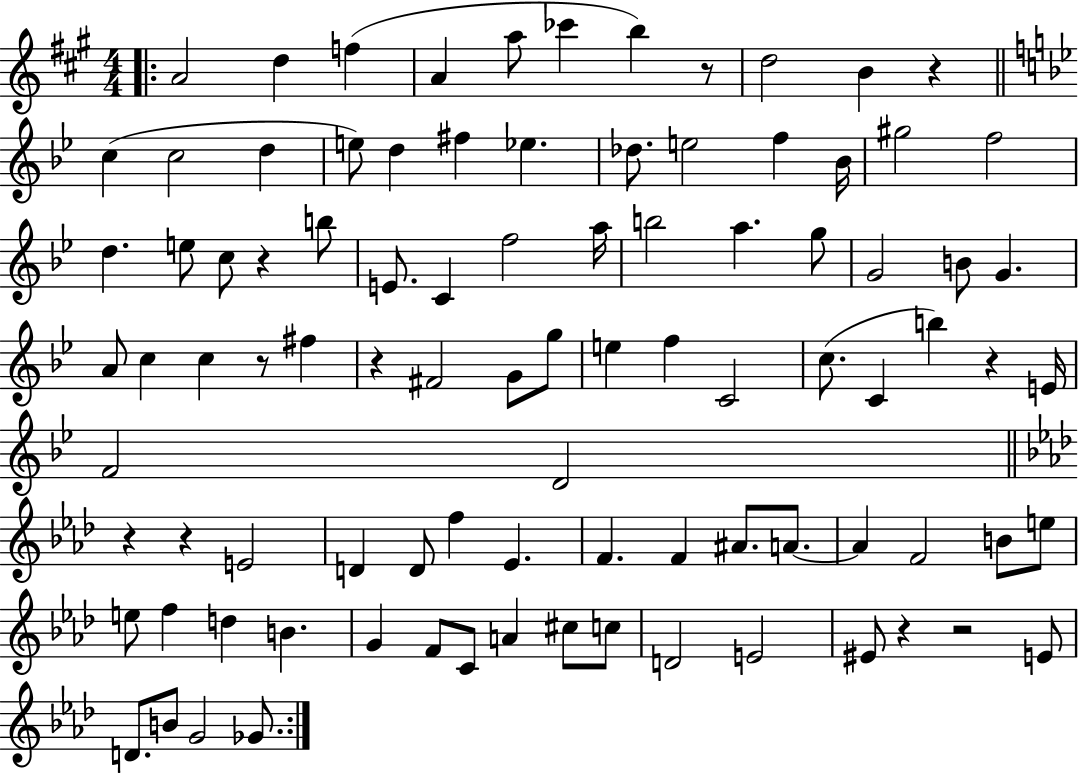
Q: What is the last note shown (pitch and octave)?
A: Gb4